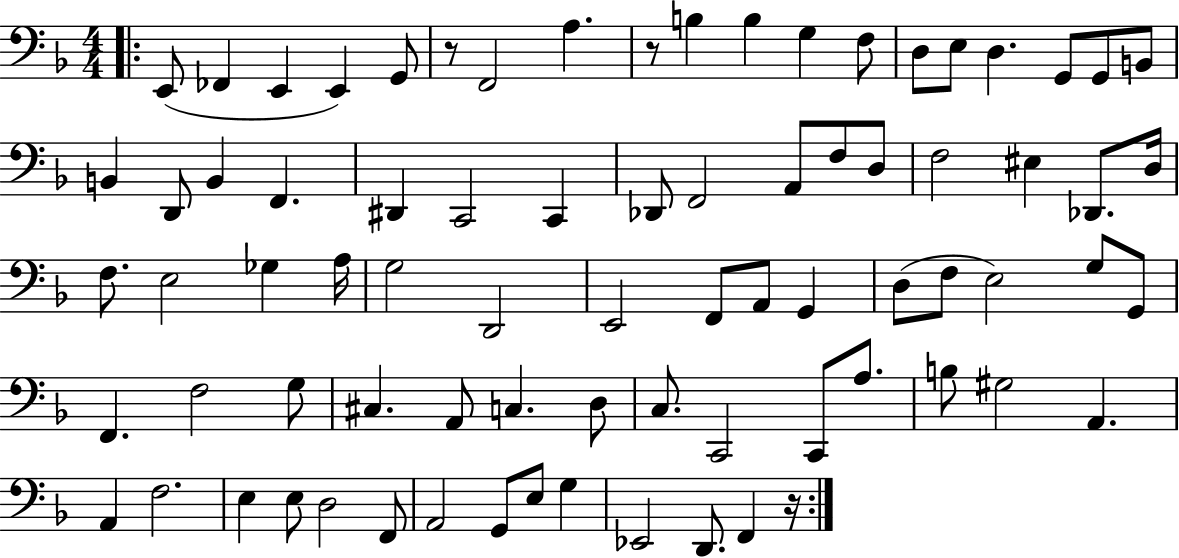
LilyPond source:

{
  \clef bass
  \numericTimeSignature
  \time 4/4
  \key f \major
  \repeat volta 2 { \bar ".|:" e,8( fes,4 e,4 e,4) g,8 | r8 f,2 a4. | r8 b4 b4 g4 f8 | d8 e8 d4. g,8 g,8 b,8 | \break b,4 d,8 b,4 f,4. | dis,4 c,2 c,4 | des,8 f,2 a,8 f8 d8 | f2 eis4 des,8. d16 | \break f8. e2 ges4 a16 | g2 d,2 | e,2 f,8 a,8 g,4 | d8( f8 e2) g8 g,8 | \break f,4. f2 g8 | cis4. a,8 c4. d8 | c8. c,2 c,8 a8. | b8 gis2 a,4. | \break a,4 f2. | e4 e8 d2 f,8 | a,2 g,8 e8 g4 | ees,2 d,8. f,4 r16 | \break }
}